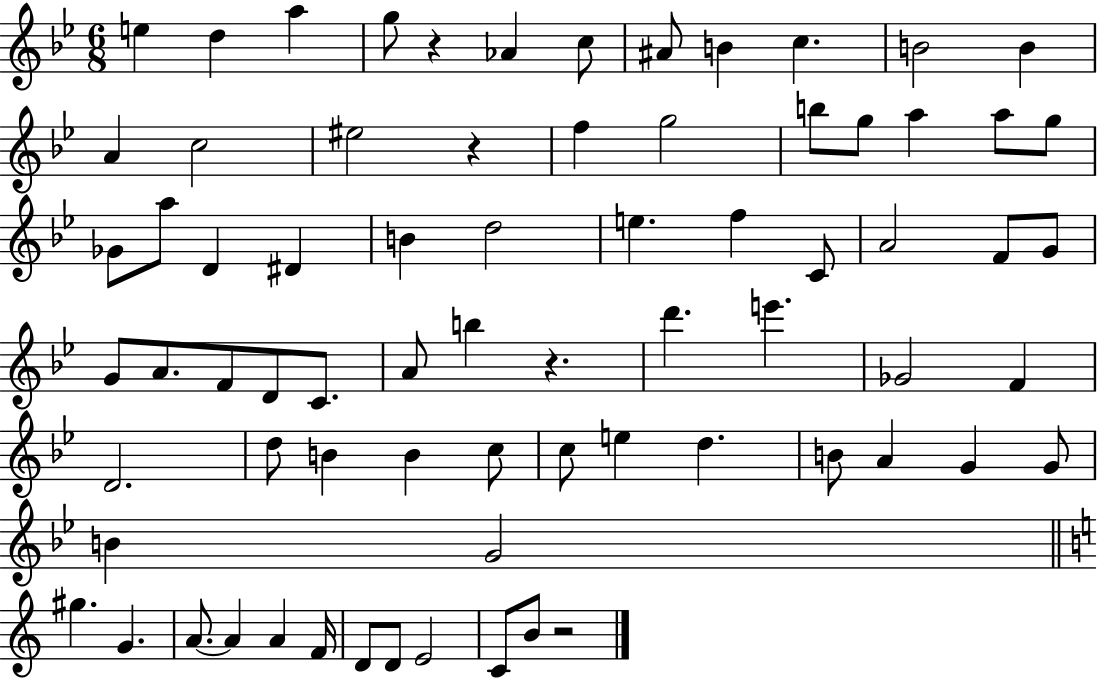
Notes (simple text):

E5/q D5/q A5/q G5/e R/q Ab4/q C5/e A#4/e B4/q C5/q. B4/h B4/q A4/q C5/h E#5/h R/q F5/q G5/h B5/e G5/e A5/q A5/e G5/e Gb4/e A5/e D4/q D#4/q B4/q D5/h E5/q. F5/q C4/e A4/h F4/e G4/e G4/e A4/e. F4/e D4/e C4/e. A4/e B5/q R/q. D6/q. E6/q. Gb4/h F4/q D4/h. D5/e B4/q B4/q C5/e C5/e E5/q D5/q. B4/e A4/q G4/q G4/e B4/q G4/h G#5/q. G4/q. A4/e. A4/q A4/q F4/s D4/e D4/e E4/h C4/e B4/e R/h